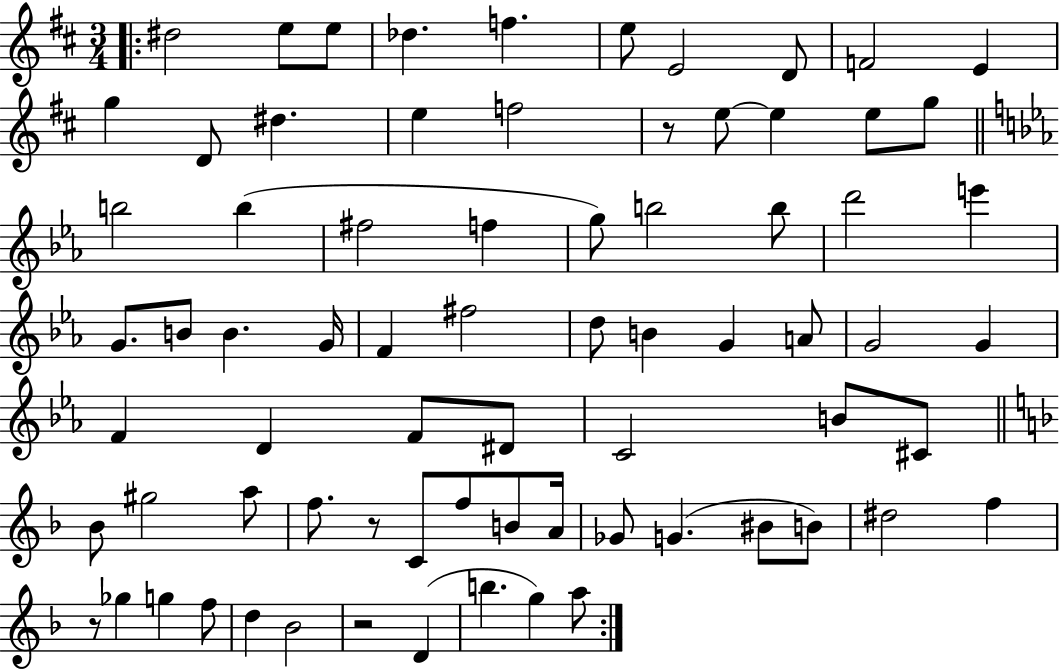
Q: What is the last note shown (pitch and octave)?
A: A5